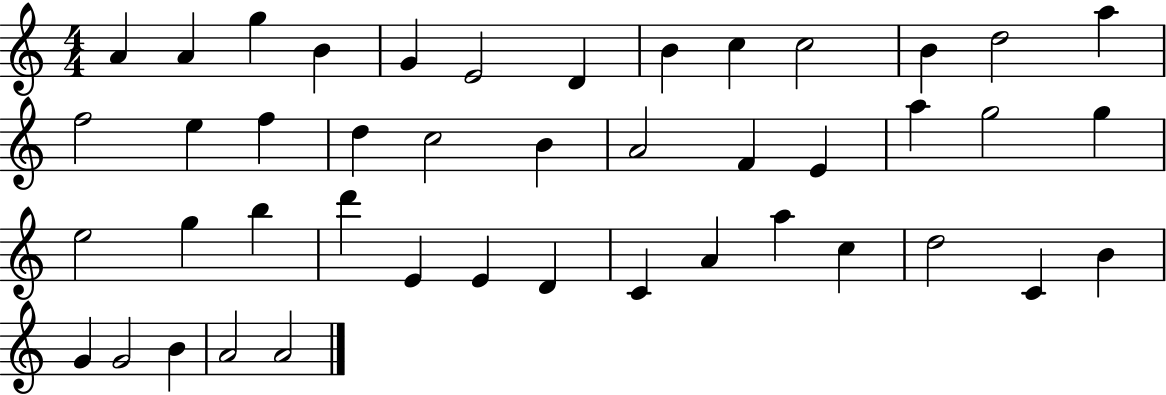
A4/q A4/q G5/q B4/q G4/q E4/h D4/q B4/q C5/q C5/h B4/q D5/h A5/q F5/h E5/q F5/q D5/q C5/h B4/q A4/h F4/q E4/q A5/q G5/h G5/q E5/h G5/q B5/q D6/q E4/q E4/q D4/q C4/q A4/q A5/q C5/q D5/h C4/q B4/q G4/q G4/h B4/q A4/h A4/h